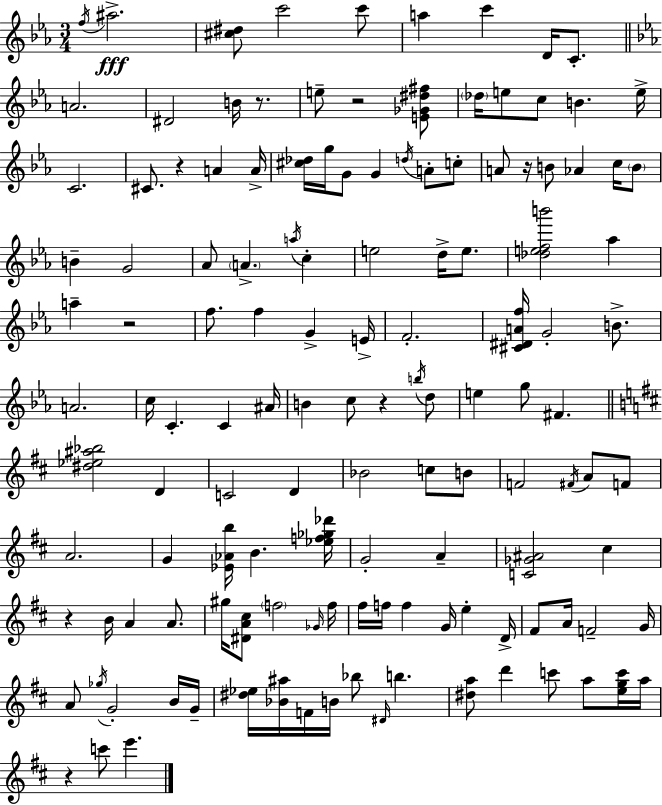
X:1
T:
M:3/4
L:1/8
K:Cm
{/f/2} !fff!!accent!^a6 | [^c^d] =c'4 =c' | =a2 c'2 D/2 .C3/2 ||
K:Eb
=A6 | ^D4 =B/2 z3/2 | !tenuto!=e z4 [=E_G^d^f] | _d/2 =e c =B3 !accent!=e/2 |
C6 | ^C3/2 z2 =A2 !accent!=A/2 | [^c_d]/2 g/2 G G2 {/=d/2} .=A .=c | =A z/2 =B _A2 c/2 =B |
!tenuto!=B2 G4 | A !accent!=A3 {/=a/2} .c2 | =e4 !accent!d/2 =e3/2 | [_d=ef=b']4 a2 |
!tenuto!=a2 z4 | f3/2 f2 !accent!G2 !accent!=E/2 | .F6 | [^C^D=Af]/2 .G4 !accent!=B3/2 |
=A6 | c/2 .C3 C2 ^A/2 | =B2 c z2 {/=b/2} d | =e2 g ^F3 ||
K:D
[^d_e^a_b]4 =D2 | =C4 D2 | _B4 =c =B | =F4 {/^F/2} A =F |
A6 | G2 [_E_Ab]/2 B3 [_e=f_g_d']/2 | .G4 !tenuto!A2 | [=C_G^A]4 ^c2 |
z2 B/2 A2 A3/2 | ^g/2 [^DAc] =f4 {_G/2} =f/2 | f/2 =f/2 =f2 G/2 .e2 !accent!D/2 | F A/2 !tenuto!=F4 G/2 |
A {/_g/2} .=G4 B/2 !tenuto!=G/2 | [^d_e]/2 [_B^a]/2 =F/2 =B/2 _b {^D/2} =b3 | [^da] =d'2 =c' a [eg=c']/2 a/2 | z2 =c' e'3 |]